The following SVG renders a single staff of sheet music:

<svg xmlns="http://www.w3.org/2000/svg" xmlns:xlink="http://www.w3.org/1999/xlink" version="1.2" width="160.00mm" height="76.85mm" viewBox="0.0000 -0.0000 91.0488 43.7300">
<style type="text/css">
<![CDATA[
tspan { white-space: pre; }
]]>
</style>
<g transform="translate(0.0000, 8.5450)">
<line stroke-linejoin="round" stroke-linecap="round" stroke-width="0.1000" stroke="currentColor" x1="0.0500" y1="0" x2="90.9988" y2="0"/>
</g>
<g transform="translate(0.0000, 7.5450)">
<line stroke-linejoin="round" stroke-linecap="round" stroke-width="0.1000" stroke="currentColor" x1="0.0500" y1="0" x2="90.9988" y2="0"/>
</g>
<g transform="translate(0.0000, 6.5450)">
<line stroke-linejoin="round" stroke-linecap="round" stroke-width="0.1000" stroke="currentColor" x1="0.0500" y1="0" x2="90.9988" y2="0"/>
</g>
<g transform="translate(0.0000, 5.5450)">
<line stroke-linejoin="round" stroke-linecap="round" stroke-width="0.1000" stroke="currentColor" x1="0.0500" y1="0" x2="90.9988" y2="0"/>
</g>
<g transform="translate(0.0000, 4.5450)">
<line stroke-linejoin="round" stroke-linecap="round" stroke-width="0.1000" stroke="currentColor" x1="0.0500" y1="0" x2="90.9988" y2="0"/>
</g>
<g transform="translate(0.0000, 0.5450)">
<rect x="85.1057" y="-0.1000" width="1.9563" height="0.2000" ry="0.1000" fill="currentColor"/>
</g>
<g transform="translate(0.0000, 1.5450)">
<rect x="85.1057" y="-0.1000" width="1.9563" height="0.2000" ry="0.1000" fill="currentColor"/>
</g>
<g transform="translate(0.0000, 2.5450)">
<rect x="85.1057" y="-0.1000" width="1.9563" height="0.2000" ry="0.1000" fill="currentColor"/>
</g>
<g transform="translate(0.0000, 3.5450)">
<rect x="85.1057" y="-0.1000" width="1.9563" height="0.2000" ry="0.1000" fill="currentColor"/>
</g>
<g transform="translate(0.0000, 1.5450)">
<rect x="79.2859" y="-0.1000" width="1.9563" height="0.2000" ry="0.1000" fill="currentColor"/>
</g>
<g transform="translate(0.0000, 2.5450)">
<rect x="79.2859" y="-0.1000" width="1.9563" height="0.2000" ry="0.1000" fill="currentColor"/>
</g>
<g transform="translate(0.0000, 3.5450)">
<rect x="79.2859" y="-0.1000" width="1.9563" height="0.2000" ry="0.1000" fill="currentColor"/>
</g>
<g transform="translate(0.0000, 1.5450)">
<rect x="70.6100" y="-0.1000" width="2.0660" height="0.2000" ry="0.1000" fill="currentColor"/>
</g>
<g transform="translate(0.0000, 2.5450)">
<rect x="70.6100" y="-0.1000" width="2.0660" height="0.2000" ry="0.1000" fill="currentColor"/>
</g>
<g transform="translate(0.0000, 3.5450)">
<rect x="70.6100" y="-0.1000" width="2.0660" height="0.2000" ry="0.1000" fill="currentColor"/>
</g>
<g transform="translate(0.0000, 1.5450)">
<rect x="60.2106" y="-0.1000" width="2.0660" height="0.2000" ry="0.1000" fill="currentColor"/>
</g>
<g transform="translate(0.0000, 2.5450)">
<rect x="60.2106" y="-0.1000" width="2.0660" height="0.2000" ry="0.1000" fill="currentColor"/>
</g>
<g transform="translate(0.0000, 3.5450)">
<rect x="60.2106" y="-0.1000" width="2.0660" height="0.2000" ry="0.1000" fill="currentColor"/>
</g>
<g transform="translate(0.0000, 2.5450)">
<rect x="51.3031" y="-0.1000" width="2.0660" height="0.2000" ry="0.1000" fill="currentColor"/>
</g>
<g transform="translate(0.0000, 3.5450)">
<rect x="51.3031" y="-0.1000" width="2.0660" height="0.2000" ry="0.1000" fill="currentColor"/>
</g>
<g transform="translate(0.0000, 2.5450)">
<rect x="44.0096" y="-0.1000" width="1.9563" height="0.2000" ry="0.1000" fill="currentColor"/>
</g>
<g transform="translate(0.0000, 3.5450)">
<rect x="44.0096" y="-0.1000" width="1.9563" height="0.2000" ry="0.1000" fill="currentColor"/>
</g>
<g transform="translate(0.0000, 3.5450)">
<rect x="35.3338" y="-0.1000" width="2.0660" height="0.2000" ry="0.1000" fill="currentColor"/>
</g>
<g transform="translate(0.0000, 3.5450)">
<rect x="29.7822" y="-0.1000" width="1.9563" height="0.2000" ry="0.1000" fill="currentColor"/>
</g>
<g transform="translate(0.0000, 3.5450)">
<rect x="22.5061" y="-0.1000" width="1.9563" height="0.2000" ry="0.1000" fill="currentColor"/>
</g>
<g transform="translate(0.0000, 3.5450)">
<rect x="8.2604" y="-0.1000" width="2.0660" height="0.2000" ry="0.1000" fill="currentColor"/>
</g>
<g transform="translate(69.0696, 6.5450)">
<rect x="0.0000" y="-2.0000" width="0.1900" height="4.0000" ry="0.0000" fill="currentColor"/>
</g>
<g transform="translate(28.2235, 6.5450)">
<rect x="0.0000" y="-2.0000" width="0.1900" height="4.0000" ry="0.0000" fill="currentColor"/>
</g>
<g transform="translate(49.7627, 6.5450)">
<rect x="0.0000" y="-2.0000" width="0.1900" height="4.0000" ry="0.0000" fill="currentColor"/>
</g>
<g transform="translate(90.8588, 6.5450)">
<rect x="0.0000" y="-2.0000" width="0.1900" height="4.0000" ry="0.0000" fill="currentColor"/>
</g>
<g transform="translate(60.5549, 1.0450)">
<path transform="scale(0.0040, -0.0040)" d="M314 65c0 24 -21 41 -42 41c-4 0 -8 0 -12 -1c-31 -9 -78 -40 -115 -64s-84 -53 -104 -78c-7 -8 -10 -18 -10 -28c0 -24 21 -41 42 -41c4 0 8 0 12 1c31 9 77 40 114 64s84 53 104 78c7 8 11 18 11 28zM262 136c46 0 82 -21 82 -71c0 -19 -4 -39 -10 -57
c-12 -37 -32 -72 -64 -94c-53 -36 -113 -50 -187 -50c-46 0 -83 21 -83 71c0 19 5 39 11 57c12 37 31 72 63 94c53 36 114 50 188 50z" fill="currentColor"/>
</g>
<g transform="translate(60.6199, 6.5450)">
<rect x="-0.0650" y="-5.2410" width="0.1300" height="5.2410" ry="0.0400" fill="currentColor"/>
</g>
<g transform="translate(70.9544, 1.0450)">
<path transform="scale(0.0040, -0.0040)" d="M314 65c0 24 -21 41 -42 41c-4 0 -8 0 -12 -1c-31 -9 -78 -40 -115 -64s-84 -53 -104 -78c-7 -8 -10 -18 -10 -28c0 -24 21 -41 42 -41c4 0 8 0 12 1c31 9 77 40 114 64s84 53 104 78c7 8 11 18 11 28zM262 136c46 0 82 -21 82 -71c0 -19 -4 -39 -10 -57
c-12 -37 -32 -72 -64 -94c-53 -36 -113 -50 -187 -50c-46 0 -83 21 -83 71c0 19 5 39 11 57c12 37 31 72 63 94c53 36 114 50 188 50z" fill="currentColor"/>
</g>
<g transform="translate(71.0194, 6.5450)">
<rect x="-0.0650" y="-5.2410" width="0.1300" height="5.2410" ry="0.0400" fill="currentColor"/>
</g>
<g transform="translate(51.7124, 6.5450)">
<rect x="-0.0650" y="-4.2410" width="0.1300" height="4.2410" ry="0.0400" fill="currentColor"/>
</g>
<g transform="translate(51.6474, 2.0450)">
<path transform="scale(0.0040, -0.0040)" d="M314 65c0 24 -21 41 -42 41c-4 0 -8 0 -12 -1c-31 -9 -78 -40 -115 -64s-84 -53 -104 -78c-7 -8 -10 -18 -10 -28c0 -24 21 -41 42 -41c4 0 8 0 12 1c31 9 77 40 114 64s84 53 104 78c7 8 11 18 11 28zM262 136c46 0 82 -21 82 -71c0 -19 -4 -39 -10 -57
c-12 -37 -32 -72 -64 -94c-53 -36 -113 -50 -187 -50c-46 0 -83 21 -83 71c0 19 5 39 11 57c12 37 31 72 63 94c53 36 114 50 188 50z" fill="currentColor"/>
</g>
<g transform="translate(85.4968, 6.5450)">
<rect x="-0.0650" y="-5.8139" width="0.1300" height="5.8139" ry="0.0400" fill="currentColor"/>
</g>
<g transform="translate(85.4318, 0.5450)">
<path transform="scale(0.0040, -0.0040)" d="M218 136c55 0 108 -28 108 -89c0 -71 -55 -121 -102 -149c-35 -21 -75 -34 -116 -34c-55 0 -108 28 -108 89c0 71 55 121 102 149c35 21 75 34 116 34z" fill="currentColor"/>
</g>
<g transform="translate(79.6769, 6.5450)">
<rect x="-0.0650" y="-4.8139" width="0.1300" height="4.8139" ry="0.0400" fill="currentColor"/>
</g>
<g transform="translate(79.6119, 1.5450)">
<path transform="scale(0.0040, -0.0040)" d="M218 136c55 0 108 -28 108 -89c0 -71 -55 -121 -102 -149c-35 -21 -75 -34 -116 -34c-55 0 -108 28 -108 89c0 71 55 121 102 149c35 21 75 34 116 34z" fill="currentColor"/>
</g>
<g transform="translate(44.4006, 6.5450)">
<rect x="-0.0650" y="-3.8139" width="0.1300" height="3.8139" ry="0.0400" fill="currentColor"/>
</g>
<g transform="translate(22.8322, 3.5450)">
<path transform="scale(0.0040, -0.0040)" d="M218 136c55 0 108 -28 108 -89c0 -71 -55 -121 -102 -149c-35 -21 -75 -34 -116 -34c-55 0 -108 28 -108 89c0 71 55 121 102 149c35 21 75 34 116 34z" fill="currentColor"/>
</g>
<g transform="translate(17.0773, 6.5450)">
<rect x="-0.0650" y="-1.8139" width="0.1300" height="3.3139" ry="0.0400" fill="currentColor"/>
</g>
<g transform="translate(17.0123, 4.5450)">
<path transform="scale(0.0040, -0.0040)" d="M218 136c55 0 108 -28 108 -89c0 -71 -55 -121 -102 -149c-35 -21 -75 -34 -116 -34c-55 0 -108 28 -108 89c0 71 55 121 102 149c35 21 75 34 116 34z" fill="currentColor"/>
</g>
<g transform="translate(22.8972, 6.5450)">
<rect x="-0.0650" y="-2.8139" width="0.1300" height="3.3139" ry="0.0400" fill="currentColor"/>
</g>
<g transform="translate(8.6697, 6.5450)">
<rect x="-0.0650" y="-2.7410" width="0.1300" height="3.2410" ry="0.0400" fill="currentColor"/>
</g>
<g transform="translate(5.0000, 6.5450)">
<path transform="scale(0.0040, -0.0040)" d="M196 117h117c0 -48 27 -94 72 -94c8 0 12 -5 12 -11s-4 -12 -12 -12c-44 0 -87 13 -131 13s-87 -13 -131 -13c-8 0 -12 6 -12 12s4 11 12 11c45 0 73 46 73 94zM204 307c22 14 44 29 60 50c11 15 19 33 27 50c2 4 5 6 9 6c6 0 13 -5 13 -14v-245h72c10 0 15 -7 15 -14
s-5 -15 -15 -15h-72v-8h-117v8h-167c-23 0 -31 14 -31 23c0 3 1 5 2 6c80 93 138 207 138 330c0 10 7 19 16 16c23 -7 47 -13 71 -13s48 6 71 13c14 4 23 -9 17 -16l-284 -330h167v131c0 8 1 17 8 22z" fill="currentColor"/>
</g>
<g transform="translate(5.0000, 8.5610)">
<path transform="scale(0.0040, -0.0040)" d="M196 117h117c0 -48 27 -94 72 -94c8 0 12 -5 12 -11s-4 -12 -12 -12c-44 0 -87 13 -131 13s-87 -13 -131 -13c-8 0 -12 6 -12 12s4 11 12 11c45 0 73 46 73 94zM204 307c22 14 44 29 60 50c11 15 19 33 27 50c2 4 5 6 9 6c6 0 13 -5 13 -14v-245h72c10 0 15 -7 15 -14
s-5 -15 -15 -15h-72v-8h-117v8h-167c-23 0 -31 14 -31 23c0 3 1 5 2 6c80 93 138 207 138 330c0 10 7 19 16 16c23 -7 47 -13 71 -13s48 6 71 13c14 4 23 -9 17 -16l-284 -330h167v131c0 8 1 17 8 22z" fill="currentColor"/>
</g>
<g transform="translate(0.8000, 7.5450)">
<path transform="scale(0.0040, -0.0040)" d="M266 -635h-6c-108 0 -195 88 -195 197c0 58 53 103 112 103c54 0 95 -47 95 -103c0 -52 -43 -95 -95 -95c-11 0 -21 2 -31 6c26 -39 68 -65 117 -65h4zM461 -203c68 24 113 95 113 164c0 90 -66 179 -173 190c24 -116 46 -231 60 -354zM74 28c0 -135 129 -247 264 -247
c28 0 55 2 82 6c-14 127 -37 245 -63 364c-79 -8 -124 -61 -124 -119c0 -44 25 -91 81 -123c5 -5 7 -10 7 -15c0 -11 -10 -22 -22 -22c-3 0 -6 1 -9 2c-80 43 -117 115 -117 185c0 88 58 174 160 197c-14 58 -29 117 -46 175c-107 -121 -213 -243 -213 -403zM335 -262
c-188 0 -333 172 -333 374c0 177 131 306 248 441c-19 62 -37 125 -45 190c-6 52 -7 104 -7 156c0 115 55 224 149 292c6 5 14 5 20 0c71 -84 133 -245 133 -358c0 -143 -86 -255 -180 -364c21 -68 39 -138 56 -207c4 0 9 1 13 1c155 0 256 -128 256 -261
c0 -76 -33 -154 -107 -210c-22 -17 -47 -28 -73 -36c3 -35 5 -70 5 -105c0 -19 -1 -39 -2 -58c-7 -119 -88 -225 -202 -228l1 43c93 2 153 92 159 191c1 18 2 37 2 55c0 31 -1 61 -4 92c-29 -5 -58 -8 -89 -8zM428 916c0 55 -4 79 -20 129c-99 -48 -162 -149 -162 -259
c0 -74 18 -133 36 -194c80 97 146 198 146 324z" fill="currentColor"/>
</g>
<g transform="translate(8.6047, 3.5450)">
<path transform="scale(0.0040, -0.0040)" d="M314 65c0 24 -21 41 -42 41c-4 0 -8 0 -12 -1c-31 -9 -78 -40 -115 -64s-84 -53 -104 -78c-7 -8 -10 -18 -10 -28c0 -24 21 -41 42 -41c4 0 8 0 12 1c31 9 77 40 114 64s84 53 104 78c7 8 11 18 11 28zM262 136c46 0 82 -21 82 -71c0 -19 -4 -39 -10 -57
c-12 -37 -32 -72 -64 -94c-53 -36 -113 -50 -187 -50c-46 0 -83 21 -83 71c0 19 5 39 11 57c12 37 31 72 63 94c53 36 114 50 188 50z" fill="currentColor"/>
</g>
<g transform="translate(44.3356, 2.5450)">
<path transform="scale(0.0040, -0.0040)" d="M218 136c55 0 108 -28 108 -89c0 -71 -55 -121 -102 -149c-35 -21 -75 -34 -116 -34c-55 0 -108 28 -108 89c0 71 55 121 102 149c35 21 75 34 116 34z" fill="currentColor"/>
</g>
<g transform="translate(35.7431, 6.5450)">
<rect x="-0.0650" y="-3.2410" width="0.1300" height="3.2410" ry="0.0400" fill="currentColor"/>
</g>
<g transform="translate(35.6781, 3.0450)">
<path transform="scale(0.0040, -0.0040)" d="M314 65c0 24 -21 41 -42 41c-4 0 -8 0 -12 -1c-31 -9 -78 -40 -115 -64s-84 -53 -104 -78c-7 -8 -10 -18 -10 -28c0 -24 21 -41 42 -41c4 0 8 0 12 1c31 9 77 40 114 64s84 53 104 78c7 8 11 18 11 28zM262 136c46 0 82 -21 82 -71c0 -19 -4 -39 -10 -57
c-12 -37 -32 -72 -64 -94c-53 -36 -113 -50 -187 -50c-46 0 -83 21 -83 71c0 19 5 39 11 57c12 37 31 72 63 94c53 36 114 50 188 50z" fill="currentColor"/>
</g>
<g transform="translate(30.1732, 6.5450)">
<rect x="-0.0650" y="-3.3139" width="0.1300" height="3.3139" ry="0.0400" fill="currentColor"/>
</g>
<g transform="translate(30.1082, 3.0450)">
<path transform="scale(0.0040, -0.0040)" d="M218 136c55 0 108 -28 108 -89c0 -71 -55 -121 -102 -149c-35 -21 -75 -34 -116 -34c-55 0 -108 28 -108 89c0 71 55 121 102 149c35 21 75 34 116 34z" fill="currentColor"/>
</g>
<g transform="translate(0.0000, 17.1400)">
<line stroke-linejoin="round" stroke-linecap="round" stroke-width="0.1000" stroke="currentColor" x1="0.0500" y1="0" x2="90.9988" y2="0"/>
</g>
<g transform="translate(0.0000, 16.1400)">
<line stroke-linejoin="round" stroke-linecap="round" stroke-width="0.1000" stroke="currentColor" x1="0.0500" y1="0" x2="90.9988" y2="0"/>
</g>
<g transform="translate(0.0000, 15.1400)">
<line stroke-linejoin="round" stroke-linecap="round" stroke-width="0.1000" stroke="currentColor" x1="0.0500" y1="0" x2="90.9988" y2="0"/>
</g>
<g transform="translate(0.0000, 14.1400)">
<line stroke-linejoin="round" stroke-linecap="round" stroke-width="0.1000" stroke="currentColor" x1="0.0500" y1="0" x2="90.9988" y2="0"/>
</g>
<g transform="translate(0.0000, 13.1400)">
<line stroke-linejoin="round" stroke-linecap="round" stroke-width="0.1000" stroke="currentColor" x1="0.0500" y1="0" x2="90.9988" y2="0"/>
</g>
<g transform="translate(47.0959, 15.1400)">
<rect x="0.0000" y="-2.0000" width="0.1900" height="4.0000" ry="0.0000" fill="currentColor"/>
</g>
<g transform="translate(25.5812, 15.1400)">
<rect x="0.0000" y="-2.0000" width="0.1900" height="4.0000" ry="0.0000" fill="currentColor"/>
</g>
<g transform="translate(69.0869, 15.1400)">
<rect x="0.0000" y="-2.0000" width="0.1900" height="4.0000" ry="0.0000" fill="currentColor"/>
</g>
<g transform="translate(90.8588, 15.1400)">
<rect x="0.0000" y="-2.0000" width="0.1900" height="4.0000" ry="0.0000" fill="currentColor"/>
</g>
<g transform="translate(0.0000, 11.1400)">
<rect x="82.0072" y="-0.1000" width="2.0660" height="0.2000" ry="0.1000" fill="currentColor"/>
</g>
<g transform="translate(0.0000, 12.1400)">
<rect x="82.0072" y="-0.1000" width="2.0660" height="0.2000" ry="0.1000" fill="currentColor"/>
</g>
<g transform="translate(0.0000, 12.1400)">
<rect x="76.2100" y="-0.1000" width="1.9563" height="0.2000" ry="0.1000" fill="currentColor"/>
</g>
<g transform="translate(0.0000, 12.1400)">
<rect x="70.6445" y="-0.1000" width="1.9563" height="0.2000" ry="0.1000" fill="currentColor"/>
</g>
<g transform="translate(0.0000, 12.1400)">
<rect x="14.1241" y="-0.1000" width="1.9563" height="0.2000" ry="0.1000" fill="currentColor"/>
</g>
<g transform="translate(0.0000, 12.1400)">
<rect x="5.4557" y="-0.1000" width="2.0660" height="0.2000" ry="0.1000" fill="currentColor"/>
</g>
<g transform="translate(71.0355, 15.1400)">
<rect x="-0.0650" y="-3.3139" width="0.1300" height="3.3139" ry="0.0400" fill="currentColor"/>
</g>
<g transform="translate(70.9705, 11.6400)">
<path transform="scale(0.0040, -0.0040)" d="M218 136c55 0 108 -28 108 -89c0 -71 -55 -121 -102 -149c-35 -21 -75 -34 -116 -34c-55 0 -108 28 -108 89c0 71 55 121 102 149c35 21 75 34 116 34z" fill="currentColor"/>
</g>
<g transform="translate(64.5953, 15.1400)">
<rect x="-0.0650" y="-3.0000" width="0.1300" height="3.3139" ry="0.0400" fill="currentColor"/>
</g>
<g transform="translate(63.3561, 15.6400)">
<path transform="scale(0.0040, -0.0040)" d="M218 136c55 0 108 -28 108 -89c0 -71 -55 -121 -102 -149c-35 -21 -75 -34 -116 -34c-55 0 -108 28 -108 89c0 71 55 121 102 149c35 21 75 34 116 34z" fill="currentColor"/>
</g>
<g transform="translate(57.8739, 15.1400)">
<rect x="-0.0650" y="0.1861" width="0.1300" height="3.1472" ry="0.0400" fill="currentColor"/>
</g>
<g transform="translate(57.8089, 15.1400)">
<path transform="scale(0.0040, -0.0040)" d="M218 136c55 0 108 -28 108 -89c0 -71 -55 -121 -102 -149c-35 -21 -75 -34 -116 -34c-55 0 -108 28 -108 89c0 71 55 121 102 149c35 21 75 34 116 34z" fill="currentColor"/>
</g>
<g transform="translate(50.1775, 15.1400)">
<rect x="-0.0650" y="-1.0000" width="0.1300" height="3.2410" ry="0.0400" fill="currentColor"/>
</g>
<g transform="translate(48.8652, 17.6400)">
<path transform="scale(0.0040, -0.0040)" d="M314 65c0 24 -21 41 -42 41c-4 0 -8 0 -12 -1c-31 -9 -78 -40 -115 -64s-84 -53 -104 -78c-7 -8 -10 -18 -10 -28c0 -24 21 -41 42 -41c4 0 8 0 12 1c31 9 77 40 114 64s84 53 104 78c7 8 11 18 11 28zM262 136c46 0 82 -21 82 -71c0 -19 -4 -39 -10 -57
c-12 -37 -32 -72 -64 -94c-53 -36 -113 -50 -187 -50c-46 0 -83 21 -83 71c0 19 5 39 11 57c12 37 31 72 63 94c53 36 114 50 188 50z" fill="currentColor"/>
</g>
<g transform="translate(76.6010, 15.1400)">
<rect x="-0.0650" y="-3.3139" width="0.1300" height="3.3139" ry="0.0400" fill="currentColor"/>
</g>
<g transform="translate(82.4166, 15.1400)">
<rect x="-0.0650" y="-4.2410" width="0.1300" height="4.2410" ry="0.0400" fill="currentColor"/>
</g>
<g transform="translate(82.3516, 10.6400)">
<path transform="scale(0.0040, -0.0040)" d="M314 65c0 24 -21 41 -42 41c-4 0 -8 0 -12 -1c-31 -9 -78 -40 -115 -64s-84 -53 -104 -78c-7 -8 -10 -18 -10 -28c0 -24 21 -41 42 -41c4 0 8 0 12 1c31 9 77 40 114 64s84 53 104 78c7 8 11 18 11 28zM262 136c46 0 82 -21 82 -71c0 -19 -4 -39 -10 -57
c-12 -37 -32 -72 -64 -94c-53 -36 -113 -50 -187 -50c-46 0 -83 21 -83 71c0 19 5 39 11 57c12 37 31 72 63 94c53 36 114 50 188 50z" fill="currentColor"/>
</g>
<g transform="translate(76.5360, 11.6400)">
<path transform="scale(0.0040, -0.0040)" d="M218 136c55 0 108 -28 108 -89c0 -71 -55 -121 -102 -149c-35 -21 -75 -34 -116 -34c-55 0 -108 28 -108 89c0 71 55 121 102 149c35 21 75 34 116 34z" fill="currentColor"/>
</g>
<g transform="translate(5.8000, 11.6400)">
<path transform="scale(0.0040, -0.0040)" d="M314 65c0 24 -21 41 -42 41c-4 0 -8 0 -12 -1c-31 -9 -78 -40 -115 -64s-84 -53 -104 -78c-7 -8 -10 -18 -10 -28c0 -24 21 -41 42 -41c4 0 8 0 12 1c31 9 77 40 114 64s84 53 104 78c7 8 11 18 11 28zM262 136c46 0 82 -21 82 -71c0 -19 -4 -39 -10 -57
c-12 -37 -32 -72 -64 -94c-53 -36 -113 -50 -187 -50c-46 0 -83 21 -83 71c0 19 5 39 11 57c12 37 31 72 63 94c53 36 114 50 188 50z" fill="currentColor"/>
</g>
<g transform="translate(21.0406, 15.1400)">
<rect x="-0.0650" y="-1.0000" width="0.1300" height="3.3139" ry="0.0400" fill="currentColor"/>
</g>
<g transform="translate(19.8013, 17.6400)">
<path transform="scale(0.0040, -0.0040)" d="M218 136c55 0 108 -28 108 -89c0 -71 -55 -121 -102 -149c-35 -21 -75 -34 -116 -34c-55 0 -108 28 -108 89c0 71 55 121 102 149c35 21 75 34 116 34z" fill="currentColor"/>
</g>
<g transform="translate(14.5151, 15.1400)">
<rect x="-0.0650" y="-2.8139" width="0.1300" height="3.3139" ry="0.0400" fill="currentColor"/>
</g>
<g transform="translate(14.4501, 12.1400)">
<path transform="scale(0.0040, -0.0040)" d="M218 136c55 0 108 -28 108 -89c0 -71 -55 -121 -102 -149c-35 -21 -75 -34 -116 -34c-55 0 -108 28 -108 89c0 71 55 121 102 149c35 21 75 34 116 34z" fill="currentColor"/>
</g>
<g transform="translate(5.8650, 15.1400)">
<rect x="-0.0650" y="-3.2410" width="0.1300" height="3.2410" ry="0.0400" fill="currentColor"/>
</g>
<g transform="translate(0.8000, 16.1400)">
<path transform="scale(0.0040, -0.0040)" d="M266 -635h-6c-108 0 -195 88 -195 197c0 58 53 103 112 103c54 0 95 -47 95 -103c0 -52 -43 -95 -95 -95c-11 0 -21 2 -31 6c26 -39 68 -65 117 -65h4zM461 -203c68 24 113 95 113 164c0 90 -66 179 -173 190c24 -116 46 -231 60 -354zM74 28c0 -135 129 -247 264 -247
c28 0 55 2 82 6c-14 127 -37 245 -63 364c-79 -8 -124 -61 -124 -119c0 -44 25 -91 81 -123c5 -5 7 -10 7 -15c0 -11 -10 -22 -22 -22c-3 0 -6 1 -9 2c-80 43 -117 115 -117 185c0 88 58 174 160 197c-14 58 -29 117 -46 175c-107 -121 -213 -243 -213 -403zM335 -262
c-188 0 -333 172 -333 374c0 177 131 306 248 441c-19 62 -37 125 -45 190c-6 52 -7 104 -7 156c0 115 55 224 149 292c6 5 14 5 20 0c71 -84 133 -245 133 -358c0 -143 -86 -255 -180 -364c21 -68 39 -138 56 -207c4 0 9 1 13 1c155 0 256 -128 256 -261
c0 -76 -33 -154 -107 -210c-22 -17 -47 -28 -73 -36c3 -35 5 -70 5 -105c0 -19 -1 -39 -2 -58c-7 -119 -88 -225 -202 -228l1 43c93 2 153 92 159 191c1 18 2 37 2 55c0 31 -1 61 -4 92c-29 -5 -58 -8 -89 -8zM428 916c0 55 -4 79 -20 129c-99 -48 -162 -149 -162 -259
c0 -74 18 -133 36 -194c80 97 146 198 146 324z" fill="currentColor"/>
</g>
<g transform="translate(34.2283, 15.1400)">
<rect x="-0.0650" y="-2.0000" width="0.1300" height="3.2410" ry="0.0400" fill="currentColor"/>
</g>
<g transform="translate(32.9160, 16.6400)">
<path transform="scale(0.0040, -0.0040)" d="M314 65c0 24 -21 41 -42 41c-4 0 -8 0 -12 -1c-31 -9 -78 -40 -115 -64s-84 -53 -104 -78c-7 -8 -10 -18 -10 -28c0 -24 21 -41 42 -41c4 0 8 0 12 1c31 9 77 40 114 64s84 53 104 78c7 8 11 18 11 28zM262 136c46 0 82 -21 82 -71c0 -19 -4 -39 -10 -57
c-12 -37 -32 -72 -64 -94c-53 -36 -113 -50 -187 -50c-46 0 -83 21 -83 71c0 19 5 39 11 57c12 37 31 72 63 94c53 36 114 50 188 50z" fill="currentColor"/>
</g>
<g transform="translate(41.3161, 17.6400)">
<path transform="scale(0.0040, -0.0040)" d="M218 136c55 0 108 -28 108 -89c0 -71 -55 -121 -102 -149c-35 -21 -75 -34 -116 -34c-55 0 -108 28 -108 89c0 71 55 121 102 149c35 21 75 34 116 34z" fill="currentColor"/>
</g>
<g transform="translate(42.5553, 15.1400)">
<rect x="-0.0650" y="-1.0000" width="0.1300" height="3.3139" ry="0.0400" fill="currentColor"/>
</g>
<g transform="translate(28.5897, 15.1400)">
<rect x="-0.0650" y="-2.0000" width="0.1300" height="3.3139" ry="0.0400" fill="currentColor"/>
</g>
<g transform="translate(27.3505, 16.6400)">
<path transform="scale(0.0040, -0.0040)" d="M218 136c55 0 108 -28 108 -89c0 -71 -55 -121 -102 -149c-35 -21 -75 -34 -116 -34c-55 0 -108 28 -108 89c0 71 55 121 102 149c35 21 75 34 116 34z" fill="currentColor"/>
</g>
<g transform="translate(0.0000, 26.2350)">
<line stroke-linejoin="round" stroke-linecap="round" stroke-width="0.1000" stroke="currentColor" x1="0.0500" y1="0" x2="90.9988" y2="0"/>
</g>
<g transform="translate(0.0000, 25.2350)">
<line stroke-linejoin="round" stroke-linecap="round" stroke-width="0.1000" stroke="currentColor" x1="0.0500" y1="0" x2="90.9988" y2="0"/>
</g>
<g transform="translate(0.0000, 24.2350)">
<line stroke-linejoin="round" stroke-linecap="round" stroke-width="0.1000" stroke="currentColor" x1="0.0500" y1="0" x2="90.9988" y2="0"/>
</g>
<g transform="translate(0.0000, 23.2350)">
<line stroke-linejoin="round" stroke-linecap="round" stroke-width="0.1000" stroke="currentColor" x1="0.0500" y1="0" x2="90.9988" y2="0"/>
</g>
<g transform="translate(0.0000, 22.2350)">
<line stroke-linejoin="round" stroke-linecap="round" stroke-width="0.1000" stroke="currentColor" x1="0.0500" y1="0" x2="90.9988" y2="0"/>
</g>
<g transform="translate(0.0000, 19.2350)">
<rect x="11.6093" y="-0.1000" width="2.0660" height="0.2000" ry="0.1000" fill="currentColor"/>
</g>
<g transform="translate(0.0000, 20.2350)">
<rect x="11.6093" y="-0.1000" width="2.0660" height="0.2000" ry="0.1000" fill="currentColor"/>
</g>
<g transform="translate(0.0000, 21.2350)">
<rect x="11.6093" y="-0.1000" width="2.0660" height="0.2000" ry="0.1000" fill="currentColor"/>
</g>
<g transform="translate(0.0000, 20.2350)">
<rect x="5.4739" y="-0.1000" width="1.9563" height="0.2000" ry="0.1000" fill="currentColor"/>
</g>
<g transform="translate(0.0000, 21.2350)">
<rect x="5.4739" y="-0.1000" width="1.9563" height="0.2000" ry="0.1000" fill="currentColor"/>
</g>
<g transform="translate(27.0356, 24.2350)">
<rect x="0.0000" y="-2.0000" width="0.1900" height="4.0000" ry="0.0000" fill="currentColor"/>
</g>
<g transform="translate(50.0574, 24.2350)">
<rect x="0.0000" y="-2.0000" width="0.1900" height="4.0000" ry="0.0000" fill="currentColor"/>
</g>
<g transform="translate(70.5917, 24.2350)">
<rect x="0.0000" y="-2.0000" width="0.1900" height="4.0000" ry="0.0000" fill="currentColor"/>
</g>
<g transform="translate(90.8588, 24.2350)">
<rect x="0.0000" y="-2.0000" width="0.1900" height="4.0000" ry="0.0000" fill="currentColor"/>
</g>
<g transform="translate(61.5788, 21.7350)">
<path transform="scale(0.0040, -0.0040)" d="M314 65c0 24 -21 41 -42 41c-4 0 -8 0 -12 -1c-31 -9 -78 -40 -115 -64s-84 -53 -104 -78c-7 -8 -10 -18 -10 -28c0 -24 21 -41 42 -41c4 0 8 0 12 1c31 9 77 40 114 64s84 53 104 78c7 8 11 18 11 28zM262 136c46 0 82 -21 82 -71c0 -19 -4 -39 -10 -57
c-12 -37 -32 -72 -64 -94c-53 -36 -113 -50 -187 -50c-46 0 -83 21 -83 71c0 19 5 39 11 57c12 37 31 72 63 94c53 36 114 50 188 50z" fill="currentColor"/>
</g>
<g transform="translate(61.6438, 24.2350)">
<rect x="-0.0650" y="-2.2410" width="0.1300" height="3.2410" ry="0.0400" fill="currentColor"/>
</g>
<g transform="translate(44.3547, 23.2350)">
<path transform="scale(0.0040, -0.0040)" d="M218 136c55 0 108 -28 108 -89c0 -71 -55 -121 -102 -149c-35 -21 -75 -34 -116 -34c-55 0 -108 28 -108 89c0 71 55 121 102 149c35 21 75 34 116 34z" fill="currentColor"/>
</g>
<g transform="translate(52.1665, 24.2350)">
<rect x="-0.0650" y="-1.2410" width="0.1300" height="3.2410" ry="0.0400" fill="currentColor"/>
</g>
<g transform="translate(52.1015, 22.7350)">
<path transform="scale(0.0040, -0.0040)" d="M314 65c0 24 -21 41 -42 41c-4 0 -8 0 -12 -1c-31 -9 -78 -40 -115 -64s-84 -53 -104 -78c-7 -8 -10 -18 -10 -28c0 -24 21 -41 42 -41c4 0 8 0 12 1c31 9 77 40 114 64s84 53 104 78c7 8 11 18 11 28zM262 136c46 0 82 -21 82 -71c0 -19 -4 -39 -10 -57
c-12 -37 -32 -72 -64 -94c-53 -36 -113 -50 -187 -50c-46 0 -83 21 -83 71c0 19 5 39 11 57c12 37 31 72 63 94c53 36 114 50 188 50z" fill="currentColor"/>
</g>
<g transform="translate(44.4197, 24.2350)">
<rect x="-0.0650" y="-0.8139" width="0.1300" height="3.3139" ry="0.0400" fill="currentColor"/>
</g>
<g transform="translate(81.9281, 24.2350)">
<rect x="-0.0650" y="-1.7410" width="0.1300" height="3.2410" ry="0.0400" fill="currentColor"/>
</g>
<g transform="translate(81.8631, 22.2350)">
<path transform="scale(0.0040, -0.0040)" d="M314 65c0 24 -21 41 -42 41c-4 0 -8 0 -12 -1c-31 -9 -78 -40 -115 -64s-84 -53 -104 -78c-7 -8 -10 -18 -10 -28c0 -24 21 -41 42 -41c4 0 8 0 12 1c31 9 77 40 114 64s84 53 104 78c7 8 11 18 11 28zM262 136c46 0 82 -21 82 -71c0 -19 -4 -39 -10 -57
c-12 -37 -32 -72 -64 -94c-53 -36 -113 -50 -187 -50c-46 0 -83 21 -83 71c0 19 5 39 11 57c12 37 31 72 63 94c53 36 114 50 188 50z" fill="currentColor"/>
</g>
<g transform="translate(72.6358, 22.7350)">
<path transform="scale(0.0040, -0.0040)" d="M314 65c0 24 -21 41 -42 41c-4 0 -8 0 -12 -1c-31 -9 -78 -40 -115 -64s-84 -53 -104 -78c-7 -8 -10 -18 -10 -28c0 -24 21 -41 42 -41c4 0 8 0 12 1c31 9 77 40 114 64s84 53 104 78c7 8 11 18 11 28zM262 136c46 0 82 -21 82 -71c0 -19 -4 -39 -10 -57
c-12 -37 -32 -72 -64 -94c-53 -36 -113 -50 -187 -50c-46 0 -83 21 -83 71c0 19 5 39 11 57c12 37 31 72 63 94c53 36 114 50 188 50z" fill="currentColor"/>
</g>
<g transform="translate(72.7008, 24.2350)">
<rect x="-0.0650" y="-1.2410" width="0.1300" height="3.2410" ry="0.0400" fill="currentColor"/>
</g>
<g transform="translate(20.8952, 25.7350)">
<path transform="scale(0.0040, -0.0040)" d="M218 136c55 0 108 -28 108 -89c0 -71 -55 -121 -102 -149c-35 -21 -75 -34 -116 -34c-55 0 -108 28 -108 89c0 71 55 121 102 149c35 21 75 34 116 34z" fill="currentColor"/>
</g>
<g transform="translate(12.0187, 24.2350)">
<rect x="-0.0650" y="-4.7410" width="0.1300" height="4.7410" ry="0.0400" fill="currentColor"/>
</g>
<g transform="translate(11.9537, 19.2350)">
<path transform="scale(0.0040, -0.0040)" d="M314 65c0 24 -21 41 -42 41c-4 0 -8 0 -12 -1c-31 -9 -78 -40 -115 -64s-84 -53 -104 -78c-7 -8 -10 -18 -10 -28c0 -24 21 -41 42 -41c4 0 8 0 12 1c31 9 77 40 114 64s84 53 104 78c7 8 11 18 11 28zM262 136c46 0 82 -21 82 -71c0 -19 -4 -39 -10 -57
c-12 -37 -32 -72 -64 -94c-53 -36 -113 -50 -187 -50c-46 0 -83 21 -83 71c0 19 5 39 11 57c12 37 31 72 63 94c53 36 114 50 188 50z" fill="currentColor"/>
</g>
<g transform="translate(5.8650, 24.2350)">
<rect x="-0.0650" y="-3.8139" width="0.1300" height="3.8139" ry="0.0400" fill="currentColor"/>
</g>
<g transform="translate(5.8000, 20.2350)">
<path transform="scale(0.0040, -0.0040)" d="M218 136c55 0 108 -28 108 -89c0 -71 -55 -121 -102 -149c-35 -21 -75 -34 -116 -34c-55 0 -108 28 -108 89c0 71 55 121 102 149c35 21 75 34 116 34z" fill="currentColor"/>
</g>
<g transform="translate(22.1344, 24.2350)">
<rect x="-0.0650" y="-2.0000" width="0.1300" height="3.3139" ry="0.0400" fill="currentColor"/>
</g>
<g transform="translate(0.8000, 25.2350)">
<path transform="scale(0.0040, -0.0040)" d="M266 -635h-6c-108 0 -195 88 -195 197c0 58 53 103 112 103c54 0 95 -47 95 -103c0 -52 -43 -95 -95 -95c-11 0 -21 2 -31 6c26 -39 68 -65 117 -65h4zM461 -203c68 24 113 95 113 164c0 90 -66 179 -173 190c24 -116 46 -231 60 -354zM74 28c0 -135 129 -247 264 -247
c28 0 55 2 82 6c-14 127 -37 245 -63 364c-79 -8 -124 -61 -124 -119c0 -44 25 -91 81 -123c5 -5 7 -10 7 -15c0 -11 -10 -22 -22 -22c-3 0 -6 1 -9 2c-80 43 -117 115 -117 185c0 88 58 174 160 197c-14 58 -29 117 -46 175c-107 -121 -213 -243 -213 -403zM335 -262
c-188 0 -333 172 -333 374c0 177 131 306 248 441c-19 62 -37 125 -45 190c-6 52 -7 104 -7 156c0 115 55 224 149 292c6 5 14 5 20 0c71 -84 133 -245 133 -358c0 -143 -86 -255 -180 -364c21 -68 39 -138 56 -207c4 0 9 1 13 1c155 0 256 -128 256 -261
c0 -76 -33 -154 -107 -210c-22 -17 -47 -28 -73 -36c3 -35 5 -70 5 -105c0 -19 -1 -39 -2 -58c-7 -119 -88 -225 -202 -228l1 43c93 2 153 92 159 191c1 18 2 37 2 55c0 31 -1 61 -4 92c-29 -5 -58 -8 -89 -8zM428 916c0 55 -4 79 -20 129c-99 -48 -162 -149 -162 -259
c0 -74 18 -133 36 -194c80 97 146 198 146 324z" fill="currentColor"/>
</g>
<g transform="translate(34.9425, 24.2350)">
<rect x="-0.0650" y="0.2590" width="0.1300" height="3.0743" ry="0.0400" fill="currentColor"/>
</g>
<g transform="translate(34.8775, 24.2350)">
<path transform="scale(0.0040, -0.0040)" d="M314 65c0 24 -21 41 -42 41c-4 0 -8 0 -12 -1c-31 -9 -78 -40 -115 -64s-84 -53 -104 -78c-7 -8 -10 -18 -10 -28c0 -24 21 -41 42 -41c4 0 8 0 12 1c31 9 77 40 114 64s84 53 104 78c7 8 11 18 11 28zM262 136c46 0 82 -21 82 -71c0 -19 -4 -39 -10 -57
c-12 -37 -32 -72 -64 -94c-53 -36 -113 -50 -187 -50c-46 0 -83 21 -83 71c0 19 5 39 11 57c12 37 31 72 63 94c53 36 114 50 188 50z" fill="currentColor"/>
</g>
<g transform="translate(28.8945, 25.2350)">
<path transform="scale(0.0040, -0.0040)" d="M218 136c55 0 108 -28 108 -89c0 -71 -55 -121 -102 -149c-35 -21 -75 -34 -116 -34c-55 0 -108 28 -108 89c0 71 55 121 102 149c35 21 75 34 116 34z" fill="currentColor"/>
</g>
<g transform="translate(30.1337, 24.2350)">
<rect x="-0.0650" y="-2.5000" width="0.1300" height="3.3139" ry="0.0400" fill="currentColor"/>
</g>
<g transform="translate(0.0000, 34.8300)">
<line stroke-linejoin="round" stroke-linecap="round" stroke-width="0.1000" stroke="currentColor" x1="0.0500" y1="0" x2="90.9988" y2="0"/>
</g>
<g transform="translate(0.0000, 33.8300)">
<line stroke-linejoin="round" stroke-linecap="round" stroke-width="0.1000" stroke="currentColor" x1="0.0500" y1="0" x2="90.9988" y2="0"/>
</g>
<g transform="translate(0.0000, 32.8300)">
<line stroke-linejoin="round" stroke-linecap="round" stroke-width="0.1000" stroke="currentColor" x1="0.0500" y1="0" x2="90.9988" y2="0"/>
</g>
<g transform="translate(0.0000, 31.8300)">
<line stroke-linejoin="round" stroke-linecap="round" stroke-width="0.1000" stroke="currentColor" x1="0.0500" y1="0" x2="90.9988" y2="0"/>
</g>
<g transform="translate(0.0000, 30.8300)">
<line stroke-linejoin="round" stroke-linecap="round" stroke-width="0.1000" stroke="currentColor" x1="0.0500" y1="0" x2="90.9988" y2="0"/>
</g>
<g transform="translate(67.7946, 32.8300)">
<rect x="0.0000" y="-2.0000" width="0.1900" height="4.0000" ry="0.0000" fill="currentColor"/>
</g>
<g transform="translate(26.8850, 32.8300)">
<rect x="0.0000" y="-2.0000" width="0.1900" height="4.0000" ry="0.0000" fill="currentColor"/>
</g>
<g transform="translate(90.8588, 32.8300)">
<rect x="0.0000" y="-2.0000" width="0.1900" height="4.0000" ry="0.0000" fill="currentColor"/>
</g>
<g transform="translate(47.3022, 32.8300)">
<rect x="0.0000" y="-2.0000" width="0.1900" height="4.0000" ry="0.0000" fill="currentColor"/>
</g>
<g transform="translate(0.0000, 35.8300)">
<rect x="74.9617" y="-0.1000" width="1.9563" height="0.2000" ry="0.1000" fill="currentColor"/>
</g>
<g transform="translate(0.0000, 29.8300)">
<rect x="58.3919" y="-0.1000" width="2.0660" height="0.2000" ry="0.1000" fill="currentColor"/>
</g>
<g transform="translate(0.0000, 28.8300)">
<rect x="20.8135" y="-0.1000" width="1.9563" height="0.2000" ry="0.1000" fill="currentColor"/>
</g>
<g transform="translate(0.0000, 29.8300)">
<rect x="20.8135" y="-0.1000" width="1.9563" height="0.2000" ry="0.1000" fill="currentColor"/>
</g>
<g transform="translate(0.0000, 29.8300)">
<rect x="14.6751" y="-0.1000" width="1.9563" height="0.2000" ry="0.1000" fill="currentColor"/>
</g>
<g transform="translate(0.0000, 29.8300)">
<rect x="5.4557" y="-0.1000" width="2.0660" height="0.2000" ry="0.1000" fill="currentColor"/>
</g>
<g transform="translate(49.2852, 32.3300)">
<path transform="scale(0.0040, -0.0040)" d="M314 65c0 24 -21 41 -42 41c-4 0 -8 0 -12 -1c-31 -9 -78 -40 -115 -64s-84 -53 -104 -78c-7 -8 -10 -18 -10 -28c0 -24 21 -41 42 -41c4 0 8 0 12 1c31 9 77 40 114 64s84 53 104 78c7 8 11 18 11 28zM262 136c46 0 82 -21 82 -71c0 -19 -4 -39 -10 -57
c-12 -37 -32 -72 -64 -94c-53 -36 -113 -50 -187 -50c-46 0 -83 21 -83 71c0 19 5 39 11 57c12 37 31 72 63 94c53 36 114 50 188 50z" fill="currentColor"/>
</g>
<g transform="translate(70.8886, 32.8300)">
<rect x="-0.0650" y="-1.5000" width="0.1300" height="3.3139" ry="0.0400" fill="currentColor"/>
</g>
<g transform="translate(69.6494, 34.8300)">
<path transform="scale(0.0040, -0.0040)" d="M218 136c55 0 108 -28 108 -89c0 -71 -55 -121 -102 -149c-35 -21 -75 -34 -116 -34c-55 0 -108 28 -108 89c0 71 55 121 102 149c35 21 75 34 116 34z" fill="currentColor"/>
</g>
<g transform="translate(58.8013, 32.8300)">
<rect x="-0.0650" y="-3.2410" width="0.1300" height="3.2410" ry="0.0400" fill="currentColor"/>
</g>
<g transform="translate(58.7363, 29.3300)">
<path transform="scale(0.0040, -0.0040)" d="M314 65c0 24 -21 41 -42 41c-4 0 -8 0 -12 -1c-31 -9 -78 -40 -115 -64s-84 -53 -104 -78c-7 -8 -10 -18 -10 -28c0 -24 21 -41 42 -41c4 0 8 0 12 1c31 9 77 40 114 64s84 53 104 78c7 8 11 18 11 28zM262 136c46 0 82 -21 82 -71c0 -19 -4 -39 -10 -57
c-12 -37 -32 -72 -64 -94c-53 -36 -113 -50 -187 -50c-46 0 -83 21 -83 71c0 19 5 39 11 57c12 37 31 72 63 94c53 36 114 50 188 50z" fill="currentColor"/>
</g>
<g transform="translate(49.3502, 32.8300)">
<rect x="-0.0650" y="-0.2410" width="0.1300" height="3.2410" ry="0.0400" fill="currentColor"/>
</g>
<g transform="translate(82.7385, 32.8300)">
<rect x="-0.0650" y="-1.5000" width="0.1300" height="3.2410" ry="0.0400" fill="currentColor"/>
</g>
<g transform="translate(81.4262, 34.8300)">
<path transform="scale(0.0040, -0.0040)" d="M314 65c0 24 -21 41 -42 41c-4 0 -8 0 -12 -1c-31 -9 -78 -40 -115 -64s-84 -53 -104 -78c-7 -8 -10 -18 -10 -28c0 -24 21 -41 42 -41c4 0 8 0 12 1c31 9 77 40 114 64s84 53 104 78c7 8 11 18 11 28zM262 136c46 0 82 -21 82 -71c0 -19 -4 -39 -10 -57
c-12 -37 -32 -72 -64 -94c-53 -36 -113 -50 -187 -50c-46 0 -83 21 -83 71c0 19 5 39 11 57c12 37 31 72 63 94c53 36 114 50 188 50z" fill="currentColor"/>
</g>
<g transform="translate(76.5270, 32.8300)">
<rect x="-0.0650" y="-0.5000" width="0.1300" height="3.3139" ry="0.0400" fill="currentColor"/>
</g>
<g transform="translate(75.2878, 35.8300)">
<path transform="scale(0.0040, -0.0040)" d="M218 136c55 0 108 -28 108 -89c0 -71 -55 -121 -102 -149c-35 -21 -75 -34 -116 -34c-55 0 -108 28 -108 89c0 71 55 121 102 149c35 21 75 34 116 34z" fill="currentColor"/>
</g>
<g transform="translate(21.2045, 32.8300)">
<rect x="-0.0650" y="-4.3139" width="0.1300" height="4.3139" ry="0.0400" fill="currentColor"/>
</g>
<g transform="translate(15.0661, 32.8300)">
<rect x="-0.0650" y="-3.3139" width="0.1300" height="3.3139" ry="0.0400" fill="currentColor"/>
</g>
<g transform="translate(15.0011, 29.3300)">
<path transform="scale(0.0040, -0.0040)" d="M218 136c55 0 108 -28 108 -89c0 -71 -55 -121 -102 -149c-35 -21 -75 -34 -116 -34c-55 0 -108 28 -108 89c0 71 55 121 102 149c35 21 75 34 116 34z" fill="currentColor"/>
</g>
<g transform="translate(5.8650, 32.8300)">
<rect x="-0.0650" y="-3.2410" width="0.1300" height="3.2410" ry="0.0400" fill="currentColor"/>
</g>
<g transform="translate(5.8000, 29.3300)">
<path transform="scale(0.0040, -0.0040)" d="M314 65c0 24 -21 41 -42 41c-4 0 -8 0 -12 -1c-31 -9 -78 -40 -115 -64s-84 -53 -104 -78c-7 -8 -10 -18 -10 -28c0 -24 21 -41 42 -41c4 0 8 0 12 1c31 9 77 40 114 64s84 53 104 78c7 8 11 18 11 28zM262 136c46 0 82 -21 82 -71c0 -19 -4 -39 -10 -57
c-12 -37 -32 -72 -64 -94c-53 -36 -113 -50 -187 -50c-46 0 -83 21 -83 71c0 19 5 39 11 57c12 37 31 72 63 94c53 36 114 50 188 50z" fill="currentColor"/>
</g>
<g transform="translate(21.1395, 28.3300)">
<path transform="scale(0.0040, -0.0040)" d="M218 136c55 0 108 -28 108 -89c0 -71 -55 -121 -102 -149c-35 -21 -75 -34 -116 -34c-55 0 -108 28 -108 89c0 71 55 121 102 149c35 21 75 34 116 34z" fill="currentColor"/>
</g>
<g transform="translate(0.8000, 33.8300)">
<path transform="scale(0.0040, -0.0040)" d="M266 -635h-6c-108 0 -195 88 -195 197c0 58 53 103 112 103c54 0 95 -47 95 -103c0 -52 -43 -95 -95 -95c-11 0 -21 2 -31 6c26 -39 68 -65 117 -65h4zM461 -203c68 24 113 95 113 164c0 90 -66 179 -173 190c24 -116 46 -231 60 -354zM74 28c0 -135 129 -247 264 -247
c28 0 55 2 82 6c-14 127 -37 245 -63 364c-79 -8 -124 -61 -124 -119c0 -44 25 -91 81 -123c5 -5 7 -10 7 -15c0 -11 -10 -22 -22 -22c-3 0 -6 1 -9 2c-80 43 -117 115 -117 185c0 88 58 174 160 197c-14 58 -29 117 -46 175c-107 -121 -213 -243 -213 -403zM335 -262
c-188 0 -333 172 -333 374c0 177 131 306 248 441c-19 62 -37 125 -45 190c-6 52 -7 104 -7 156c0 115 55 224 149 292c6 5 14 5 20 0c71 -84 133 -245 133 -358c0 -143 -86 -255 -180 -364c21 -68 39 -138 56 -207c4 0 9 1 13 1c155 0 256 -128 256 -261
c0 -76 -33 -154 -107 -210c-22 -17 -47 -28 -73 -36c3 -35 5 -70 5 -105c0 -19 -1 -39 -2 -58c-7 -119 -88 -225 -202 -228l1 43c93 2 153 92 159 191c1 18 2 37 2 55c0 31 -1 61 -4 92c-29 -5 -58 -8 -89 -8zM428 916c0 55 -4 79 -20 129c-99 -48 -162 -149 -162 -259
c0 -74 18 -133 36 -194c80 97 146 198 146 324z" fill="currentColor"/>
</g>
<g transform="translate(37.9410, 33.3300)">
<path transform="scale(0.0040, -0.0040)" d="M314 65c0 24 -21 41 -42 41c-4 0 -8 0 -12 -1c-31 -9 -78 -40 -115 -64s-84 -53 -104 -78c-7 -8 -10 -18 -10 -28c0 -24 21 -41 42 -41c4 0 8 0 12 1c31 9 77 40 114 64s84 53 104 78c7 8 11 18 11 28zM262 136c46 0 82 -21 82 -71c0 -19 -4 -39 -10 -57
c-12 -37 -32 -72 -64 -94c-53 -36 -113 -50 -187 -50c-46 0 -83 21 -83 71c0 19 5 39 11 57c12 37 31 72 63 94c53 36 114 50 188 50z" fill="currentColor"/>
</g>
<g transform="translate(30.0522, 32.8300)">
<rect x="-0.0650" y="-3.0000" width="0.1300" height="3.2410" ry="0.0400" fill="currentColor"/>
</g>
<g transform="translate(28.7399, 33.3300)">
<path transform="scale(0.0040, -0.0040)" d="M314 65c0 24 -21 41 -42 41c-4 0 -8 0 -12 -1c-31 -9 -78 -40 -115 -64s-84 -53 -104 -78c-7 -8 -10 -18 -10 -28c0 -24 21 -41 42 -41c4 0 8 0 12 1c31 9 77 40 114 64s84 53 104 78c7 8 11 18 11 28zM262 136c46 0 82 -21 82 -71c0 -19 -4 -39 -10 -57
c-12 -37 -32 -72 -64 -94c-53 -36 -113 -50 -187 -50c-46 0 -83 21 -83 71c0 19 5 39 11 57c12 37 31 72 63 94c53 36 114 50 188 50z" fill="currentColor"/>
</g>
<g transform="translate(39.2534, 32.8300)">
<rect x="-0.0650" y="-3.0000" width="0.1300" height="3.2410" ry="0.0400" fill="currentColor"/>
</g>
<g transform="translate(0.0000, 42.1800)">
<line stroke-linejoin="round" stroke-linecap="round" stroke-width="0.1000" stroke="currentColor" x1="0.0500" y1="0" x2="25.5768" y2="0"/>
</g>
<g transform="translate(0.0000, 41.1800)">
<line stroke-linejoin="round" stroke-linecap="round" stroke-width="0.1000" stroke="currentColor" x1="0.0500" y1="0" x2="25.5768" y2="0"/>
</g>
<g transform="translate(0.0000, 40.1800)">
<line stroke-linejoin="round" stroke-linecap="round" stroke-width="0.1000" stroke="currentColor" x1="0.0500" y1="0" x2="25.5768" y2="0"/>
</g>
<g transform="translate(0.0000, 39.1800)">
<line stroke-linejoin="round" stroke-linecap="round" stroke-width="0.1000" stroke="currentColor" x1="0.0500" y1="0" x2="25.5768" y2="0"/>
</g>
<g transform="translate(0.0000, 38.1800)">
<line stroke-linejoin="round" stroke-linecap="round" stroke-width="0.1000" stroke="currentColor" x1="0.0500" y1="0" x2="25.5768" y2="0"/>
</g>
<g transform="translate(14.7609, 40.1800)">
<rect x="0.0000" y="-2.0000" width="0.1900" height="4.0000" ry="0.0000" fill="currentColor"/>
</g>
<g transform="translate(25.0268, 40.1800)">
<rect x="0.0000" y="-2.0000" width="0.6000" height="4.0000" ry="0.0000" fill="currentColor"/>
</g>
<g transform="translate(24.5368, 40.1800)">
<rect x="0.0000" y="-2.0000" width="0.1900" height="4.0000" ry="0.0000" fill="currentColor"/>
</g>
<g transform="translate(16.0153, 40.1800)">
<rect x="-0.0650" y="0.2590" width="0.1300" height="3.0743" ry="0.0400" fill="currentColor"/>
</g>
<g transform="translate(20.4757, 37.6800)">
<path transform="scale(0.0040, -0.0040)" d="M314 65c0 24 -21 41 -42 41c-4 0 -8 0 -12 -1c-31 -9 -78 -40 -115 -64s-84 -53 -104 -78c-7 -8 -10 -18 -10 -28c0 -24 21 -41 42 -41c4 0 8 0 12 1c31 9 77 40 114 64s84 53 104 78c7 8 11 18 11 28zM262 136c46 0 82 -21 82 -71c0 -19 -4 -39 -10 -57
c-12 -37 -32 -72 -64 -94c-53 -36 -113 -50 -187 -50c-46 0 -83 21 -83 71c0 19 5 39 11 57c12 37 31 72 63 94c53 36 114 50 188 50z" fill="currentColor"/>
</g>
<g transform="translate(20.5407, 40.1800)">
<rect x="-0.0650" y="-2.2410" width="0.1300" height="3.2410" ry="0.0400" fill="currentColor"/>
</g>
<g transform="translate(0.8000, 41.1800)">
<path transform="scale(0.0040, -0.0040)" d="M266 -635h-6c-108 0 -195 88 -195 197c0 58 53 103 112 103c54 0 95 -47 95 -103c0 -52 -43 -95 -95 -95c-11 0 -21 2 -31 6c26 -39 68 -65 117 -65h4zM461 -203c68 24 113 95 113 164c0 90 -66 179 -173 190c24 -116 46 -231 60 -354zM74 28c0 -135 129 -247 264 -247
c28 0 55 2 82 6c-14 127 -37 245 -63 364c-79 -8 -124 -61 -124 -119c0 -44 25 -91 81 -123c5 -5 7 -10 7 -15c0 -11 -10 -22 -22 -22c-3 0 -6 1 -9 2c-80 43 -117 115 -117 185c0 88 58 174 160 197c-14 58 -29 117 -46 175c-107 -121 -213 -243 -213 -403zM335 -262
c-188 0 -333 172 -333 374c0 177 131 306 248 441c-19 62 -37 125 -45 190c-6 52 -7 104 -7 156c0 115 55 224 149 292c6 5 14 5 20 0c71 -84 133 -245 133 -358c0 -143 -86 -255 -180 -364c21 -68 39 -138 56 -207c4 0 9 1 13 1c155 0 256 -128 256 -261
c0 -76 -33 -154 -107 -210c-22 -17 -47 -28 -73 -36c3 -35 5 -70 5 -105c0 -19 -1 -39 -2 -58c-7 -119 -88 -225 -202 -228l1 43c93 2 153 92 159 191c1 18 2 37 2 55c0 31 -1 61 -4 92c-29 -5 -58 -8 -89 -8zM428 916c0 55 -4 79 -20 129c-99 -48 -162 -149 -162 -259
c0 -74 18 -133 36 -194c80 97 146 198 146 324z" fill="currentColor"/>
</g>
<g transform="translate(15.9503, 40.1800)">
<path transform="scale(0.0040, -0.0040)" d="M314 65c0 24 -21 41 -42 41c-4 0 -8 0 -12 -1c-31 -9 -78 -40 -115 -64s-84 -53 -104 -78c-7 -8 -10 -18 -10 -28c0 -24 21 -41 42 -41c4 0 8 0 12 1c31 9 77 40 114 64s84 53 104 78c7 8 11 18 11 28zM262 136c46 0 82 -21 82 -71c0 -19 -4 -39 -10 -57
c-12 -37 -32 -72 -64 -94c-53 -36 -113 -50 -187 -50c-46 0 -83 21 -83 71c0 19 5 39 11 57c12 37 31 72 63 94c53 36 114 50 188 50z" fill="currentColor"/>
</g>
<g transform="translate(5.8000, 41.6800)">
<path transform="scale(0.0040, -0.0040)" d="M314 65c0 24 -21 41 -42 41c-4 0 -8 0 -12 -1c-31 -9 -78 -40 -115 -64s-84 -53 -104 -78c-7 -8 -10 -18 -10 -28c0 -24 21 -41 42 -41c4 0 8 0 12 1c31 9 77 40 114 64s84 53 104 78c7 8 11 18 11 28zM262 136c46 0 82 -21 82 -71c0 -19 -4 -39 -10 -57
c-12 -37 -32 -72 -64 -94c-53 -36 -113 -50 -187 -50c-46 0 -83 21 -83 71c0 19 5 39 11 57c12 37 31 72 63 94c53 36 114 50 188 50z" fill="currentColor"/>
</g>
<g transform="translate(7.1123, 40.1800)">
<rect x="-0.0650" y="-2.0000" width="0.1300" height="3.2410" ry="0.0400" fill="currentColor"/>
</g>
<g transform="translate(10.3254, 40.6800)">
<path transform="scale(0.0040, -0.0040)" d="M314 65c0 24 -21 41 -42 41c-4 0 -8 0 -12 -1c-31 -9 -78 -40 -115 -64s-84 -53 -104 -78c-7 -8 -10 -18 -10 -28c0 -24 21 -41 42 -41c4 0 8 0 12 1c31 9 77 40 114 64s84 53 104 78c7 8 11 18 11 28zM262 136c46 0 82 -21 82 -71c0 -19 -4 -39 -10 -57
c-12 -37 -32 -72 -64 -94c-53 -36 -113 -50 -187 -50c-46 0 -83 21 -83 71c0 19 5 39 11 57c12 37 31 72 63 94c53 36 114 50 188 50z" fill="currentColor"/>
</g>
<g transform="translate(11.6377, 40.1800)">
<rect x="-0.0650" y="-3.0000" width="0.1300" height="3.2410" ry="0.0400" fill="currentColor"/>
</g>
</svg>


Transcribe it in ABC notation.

X:1
T:
M:4/4
L:1/8
K:C
a4 f2 a2 | b2 b4 c'2 | d'4 f'4 | f'4 e'2 g'2 |
b4 a2 D2 | F2 F4 D2 | D4 B2 A2 | b2 b2 d'4 |
c'2 e'4 F2 | G2 B4 d2 | e4 g4 | e4 f4 |
b4 b2 d'2 | A4 A4 | c4 b4 | E2 C2 E4 |
F4 A4 | B4 g4 |]